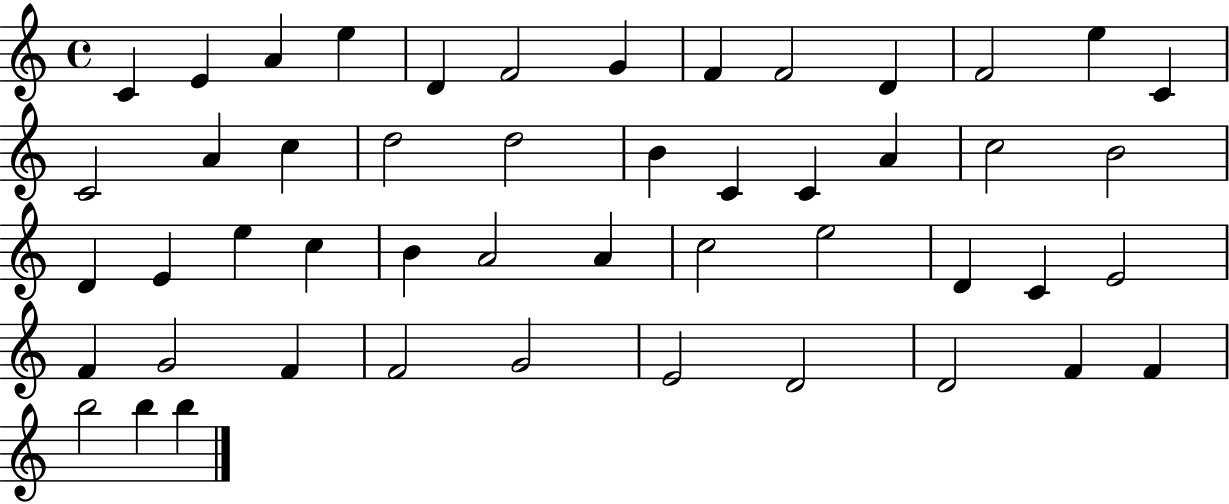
X:1
T:
M:C
L:1/8
K:C
C2 E2 A2 e2 | D2 F4 G2 | F2 F4 D2 | F4 e2 C2 |
C4 A2 c2 | d4 d4 | B2 C2 C2 A2 | c4 B4 |
D2 E2 e2 c2 | B2 A4 A2 | c4 e4 | D2 C2 E4 |
F2 G4 F2 | F4 G4 | E4 D4 | D4 F2 F2 |
b4 b2 b2 |]